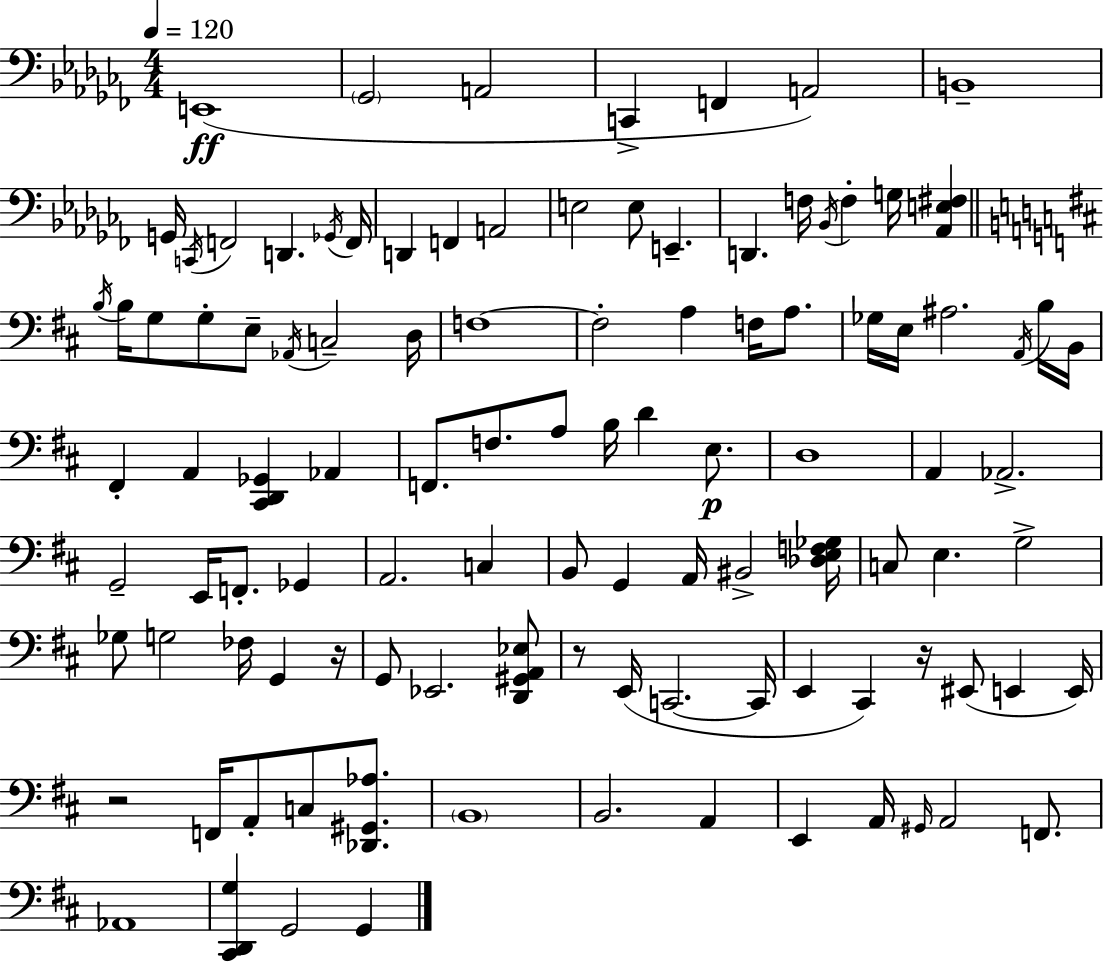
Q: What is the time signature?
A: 4/4